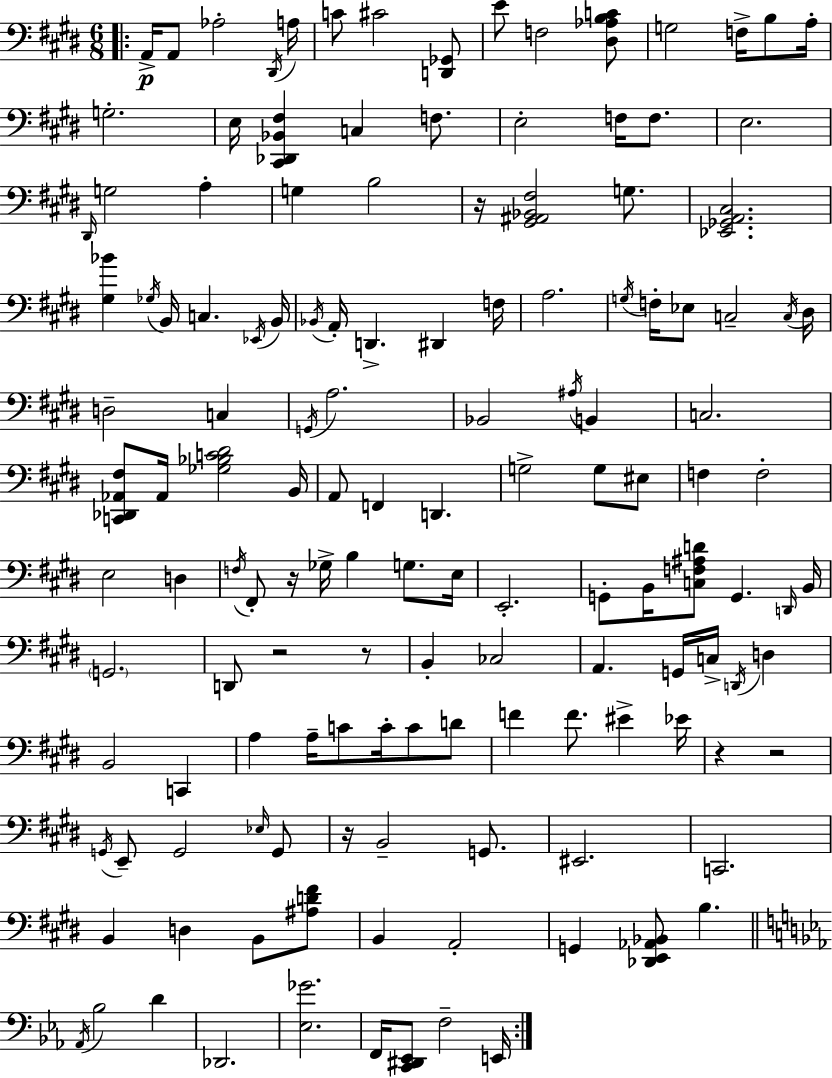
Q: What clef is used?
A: bass